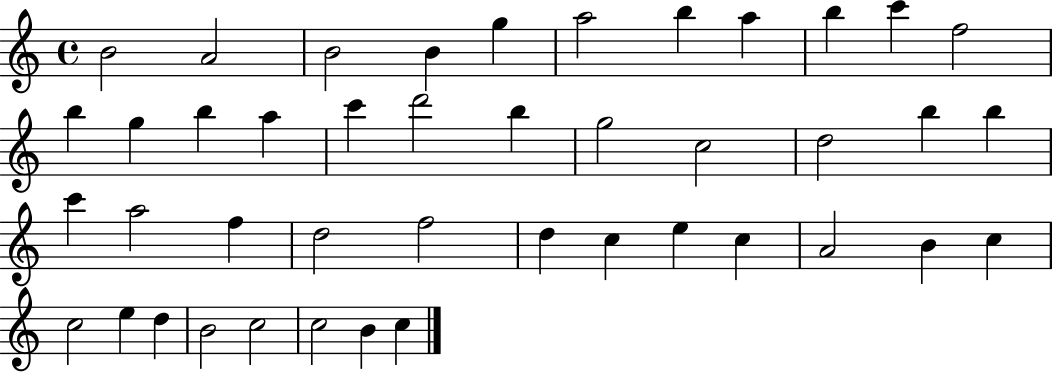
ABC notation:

X:1
T:
M:C
L:1/8
K:C
B4 A4 | B4 B2 g2 | a4 b2 a2 | b2 c'2 f4 |
b2 g2 b2 a2 | c'2 d'4 b2 | g4 c4 | d4 b2 b2 |
c'2 a4 f2 | d4 f4 | d2 c2 e2 c2 | A4 B2 c2 |
c4 e2 d2 | B4 c4 | c4 B2 c2 |]